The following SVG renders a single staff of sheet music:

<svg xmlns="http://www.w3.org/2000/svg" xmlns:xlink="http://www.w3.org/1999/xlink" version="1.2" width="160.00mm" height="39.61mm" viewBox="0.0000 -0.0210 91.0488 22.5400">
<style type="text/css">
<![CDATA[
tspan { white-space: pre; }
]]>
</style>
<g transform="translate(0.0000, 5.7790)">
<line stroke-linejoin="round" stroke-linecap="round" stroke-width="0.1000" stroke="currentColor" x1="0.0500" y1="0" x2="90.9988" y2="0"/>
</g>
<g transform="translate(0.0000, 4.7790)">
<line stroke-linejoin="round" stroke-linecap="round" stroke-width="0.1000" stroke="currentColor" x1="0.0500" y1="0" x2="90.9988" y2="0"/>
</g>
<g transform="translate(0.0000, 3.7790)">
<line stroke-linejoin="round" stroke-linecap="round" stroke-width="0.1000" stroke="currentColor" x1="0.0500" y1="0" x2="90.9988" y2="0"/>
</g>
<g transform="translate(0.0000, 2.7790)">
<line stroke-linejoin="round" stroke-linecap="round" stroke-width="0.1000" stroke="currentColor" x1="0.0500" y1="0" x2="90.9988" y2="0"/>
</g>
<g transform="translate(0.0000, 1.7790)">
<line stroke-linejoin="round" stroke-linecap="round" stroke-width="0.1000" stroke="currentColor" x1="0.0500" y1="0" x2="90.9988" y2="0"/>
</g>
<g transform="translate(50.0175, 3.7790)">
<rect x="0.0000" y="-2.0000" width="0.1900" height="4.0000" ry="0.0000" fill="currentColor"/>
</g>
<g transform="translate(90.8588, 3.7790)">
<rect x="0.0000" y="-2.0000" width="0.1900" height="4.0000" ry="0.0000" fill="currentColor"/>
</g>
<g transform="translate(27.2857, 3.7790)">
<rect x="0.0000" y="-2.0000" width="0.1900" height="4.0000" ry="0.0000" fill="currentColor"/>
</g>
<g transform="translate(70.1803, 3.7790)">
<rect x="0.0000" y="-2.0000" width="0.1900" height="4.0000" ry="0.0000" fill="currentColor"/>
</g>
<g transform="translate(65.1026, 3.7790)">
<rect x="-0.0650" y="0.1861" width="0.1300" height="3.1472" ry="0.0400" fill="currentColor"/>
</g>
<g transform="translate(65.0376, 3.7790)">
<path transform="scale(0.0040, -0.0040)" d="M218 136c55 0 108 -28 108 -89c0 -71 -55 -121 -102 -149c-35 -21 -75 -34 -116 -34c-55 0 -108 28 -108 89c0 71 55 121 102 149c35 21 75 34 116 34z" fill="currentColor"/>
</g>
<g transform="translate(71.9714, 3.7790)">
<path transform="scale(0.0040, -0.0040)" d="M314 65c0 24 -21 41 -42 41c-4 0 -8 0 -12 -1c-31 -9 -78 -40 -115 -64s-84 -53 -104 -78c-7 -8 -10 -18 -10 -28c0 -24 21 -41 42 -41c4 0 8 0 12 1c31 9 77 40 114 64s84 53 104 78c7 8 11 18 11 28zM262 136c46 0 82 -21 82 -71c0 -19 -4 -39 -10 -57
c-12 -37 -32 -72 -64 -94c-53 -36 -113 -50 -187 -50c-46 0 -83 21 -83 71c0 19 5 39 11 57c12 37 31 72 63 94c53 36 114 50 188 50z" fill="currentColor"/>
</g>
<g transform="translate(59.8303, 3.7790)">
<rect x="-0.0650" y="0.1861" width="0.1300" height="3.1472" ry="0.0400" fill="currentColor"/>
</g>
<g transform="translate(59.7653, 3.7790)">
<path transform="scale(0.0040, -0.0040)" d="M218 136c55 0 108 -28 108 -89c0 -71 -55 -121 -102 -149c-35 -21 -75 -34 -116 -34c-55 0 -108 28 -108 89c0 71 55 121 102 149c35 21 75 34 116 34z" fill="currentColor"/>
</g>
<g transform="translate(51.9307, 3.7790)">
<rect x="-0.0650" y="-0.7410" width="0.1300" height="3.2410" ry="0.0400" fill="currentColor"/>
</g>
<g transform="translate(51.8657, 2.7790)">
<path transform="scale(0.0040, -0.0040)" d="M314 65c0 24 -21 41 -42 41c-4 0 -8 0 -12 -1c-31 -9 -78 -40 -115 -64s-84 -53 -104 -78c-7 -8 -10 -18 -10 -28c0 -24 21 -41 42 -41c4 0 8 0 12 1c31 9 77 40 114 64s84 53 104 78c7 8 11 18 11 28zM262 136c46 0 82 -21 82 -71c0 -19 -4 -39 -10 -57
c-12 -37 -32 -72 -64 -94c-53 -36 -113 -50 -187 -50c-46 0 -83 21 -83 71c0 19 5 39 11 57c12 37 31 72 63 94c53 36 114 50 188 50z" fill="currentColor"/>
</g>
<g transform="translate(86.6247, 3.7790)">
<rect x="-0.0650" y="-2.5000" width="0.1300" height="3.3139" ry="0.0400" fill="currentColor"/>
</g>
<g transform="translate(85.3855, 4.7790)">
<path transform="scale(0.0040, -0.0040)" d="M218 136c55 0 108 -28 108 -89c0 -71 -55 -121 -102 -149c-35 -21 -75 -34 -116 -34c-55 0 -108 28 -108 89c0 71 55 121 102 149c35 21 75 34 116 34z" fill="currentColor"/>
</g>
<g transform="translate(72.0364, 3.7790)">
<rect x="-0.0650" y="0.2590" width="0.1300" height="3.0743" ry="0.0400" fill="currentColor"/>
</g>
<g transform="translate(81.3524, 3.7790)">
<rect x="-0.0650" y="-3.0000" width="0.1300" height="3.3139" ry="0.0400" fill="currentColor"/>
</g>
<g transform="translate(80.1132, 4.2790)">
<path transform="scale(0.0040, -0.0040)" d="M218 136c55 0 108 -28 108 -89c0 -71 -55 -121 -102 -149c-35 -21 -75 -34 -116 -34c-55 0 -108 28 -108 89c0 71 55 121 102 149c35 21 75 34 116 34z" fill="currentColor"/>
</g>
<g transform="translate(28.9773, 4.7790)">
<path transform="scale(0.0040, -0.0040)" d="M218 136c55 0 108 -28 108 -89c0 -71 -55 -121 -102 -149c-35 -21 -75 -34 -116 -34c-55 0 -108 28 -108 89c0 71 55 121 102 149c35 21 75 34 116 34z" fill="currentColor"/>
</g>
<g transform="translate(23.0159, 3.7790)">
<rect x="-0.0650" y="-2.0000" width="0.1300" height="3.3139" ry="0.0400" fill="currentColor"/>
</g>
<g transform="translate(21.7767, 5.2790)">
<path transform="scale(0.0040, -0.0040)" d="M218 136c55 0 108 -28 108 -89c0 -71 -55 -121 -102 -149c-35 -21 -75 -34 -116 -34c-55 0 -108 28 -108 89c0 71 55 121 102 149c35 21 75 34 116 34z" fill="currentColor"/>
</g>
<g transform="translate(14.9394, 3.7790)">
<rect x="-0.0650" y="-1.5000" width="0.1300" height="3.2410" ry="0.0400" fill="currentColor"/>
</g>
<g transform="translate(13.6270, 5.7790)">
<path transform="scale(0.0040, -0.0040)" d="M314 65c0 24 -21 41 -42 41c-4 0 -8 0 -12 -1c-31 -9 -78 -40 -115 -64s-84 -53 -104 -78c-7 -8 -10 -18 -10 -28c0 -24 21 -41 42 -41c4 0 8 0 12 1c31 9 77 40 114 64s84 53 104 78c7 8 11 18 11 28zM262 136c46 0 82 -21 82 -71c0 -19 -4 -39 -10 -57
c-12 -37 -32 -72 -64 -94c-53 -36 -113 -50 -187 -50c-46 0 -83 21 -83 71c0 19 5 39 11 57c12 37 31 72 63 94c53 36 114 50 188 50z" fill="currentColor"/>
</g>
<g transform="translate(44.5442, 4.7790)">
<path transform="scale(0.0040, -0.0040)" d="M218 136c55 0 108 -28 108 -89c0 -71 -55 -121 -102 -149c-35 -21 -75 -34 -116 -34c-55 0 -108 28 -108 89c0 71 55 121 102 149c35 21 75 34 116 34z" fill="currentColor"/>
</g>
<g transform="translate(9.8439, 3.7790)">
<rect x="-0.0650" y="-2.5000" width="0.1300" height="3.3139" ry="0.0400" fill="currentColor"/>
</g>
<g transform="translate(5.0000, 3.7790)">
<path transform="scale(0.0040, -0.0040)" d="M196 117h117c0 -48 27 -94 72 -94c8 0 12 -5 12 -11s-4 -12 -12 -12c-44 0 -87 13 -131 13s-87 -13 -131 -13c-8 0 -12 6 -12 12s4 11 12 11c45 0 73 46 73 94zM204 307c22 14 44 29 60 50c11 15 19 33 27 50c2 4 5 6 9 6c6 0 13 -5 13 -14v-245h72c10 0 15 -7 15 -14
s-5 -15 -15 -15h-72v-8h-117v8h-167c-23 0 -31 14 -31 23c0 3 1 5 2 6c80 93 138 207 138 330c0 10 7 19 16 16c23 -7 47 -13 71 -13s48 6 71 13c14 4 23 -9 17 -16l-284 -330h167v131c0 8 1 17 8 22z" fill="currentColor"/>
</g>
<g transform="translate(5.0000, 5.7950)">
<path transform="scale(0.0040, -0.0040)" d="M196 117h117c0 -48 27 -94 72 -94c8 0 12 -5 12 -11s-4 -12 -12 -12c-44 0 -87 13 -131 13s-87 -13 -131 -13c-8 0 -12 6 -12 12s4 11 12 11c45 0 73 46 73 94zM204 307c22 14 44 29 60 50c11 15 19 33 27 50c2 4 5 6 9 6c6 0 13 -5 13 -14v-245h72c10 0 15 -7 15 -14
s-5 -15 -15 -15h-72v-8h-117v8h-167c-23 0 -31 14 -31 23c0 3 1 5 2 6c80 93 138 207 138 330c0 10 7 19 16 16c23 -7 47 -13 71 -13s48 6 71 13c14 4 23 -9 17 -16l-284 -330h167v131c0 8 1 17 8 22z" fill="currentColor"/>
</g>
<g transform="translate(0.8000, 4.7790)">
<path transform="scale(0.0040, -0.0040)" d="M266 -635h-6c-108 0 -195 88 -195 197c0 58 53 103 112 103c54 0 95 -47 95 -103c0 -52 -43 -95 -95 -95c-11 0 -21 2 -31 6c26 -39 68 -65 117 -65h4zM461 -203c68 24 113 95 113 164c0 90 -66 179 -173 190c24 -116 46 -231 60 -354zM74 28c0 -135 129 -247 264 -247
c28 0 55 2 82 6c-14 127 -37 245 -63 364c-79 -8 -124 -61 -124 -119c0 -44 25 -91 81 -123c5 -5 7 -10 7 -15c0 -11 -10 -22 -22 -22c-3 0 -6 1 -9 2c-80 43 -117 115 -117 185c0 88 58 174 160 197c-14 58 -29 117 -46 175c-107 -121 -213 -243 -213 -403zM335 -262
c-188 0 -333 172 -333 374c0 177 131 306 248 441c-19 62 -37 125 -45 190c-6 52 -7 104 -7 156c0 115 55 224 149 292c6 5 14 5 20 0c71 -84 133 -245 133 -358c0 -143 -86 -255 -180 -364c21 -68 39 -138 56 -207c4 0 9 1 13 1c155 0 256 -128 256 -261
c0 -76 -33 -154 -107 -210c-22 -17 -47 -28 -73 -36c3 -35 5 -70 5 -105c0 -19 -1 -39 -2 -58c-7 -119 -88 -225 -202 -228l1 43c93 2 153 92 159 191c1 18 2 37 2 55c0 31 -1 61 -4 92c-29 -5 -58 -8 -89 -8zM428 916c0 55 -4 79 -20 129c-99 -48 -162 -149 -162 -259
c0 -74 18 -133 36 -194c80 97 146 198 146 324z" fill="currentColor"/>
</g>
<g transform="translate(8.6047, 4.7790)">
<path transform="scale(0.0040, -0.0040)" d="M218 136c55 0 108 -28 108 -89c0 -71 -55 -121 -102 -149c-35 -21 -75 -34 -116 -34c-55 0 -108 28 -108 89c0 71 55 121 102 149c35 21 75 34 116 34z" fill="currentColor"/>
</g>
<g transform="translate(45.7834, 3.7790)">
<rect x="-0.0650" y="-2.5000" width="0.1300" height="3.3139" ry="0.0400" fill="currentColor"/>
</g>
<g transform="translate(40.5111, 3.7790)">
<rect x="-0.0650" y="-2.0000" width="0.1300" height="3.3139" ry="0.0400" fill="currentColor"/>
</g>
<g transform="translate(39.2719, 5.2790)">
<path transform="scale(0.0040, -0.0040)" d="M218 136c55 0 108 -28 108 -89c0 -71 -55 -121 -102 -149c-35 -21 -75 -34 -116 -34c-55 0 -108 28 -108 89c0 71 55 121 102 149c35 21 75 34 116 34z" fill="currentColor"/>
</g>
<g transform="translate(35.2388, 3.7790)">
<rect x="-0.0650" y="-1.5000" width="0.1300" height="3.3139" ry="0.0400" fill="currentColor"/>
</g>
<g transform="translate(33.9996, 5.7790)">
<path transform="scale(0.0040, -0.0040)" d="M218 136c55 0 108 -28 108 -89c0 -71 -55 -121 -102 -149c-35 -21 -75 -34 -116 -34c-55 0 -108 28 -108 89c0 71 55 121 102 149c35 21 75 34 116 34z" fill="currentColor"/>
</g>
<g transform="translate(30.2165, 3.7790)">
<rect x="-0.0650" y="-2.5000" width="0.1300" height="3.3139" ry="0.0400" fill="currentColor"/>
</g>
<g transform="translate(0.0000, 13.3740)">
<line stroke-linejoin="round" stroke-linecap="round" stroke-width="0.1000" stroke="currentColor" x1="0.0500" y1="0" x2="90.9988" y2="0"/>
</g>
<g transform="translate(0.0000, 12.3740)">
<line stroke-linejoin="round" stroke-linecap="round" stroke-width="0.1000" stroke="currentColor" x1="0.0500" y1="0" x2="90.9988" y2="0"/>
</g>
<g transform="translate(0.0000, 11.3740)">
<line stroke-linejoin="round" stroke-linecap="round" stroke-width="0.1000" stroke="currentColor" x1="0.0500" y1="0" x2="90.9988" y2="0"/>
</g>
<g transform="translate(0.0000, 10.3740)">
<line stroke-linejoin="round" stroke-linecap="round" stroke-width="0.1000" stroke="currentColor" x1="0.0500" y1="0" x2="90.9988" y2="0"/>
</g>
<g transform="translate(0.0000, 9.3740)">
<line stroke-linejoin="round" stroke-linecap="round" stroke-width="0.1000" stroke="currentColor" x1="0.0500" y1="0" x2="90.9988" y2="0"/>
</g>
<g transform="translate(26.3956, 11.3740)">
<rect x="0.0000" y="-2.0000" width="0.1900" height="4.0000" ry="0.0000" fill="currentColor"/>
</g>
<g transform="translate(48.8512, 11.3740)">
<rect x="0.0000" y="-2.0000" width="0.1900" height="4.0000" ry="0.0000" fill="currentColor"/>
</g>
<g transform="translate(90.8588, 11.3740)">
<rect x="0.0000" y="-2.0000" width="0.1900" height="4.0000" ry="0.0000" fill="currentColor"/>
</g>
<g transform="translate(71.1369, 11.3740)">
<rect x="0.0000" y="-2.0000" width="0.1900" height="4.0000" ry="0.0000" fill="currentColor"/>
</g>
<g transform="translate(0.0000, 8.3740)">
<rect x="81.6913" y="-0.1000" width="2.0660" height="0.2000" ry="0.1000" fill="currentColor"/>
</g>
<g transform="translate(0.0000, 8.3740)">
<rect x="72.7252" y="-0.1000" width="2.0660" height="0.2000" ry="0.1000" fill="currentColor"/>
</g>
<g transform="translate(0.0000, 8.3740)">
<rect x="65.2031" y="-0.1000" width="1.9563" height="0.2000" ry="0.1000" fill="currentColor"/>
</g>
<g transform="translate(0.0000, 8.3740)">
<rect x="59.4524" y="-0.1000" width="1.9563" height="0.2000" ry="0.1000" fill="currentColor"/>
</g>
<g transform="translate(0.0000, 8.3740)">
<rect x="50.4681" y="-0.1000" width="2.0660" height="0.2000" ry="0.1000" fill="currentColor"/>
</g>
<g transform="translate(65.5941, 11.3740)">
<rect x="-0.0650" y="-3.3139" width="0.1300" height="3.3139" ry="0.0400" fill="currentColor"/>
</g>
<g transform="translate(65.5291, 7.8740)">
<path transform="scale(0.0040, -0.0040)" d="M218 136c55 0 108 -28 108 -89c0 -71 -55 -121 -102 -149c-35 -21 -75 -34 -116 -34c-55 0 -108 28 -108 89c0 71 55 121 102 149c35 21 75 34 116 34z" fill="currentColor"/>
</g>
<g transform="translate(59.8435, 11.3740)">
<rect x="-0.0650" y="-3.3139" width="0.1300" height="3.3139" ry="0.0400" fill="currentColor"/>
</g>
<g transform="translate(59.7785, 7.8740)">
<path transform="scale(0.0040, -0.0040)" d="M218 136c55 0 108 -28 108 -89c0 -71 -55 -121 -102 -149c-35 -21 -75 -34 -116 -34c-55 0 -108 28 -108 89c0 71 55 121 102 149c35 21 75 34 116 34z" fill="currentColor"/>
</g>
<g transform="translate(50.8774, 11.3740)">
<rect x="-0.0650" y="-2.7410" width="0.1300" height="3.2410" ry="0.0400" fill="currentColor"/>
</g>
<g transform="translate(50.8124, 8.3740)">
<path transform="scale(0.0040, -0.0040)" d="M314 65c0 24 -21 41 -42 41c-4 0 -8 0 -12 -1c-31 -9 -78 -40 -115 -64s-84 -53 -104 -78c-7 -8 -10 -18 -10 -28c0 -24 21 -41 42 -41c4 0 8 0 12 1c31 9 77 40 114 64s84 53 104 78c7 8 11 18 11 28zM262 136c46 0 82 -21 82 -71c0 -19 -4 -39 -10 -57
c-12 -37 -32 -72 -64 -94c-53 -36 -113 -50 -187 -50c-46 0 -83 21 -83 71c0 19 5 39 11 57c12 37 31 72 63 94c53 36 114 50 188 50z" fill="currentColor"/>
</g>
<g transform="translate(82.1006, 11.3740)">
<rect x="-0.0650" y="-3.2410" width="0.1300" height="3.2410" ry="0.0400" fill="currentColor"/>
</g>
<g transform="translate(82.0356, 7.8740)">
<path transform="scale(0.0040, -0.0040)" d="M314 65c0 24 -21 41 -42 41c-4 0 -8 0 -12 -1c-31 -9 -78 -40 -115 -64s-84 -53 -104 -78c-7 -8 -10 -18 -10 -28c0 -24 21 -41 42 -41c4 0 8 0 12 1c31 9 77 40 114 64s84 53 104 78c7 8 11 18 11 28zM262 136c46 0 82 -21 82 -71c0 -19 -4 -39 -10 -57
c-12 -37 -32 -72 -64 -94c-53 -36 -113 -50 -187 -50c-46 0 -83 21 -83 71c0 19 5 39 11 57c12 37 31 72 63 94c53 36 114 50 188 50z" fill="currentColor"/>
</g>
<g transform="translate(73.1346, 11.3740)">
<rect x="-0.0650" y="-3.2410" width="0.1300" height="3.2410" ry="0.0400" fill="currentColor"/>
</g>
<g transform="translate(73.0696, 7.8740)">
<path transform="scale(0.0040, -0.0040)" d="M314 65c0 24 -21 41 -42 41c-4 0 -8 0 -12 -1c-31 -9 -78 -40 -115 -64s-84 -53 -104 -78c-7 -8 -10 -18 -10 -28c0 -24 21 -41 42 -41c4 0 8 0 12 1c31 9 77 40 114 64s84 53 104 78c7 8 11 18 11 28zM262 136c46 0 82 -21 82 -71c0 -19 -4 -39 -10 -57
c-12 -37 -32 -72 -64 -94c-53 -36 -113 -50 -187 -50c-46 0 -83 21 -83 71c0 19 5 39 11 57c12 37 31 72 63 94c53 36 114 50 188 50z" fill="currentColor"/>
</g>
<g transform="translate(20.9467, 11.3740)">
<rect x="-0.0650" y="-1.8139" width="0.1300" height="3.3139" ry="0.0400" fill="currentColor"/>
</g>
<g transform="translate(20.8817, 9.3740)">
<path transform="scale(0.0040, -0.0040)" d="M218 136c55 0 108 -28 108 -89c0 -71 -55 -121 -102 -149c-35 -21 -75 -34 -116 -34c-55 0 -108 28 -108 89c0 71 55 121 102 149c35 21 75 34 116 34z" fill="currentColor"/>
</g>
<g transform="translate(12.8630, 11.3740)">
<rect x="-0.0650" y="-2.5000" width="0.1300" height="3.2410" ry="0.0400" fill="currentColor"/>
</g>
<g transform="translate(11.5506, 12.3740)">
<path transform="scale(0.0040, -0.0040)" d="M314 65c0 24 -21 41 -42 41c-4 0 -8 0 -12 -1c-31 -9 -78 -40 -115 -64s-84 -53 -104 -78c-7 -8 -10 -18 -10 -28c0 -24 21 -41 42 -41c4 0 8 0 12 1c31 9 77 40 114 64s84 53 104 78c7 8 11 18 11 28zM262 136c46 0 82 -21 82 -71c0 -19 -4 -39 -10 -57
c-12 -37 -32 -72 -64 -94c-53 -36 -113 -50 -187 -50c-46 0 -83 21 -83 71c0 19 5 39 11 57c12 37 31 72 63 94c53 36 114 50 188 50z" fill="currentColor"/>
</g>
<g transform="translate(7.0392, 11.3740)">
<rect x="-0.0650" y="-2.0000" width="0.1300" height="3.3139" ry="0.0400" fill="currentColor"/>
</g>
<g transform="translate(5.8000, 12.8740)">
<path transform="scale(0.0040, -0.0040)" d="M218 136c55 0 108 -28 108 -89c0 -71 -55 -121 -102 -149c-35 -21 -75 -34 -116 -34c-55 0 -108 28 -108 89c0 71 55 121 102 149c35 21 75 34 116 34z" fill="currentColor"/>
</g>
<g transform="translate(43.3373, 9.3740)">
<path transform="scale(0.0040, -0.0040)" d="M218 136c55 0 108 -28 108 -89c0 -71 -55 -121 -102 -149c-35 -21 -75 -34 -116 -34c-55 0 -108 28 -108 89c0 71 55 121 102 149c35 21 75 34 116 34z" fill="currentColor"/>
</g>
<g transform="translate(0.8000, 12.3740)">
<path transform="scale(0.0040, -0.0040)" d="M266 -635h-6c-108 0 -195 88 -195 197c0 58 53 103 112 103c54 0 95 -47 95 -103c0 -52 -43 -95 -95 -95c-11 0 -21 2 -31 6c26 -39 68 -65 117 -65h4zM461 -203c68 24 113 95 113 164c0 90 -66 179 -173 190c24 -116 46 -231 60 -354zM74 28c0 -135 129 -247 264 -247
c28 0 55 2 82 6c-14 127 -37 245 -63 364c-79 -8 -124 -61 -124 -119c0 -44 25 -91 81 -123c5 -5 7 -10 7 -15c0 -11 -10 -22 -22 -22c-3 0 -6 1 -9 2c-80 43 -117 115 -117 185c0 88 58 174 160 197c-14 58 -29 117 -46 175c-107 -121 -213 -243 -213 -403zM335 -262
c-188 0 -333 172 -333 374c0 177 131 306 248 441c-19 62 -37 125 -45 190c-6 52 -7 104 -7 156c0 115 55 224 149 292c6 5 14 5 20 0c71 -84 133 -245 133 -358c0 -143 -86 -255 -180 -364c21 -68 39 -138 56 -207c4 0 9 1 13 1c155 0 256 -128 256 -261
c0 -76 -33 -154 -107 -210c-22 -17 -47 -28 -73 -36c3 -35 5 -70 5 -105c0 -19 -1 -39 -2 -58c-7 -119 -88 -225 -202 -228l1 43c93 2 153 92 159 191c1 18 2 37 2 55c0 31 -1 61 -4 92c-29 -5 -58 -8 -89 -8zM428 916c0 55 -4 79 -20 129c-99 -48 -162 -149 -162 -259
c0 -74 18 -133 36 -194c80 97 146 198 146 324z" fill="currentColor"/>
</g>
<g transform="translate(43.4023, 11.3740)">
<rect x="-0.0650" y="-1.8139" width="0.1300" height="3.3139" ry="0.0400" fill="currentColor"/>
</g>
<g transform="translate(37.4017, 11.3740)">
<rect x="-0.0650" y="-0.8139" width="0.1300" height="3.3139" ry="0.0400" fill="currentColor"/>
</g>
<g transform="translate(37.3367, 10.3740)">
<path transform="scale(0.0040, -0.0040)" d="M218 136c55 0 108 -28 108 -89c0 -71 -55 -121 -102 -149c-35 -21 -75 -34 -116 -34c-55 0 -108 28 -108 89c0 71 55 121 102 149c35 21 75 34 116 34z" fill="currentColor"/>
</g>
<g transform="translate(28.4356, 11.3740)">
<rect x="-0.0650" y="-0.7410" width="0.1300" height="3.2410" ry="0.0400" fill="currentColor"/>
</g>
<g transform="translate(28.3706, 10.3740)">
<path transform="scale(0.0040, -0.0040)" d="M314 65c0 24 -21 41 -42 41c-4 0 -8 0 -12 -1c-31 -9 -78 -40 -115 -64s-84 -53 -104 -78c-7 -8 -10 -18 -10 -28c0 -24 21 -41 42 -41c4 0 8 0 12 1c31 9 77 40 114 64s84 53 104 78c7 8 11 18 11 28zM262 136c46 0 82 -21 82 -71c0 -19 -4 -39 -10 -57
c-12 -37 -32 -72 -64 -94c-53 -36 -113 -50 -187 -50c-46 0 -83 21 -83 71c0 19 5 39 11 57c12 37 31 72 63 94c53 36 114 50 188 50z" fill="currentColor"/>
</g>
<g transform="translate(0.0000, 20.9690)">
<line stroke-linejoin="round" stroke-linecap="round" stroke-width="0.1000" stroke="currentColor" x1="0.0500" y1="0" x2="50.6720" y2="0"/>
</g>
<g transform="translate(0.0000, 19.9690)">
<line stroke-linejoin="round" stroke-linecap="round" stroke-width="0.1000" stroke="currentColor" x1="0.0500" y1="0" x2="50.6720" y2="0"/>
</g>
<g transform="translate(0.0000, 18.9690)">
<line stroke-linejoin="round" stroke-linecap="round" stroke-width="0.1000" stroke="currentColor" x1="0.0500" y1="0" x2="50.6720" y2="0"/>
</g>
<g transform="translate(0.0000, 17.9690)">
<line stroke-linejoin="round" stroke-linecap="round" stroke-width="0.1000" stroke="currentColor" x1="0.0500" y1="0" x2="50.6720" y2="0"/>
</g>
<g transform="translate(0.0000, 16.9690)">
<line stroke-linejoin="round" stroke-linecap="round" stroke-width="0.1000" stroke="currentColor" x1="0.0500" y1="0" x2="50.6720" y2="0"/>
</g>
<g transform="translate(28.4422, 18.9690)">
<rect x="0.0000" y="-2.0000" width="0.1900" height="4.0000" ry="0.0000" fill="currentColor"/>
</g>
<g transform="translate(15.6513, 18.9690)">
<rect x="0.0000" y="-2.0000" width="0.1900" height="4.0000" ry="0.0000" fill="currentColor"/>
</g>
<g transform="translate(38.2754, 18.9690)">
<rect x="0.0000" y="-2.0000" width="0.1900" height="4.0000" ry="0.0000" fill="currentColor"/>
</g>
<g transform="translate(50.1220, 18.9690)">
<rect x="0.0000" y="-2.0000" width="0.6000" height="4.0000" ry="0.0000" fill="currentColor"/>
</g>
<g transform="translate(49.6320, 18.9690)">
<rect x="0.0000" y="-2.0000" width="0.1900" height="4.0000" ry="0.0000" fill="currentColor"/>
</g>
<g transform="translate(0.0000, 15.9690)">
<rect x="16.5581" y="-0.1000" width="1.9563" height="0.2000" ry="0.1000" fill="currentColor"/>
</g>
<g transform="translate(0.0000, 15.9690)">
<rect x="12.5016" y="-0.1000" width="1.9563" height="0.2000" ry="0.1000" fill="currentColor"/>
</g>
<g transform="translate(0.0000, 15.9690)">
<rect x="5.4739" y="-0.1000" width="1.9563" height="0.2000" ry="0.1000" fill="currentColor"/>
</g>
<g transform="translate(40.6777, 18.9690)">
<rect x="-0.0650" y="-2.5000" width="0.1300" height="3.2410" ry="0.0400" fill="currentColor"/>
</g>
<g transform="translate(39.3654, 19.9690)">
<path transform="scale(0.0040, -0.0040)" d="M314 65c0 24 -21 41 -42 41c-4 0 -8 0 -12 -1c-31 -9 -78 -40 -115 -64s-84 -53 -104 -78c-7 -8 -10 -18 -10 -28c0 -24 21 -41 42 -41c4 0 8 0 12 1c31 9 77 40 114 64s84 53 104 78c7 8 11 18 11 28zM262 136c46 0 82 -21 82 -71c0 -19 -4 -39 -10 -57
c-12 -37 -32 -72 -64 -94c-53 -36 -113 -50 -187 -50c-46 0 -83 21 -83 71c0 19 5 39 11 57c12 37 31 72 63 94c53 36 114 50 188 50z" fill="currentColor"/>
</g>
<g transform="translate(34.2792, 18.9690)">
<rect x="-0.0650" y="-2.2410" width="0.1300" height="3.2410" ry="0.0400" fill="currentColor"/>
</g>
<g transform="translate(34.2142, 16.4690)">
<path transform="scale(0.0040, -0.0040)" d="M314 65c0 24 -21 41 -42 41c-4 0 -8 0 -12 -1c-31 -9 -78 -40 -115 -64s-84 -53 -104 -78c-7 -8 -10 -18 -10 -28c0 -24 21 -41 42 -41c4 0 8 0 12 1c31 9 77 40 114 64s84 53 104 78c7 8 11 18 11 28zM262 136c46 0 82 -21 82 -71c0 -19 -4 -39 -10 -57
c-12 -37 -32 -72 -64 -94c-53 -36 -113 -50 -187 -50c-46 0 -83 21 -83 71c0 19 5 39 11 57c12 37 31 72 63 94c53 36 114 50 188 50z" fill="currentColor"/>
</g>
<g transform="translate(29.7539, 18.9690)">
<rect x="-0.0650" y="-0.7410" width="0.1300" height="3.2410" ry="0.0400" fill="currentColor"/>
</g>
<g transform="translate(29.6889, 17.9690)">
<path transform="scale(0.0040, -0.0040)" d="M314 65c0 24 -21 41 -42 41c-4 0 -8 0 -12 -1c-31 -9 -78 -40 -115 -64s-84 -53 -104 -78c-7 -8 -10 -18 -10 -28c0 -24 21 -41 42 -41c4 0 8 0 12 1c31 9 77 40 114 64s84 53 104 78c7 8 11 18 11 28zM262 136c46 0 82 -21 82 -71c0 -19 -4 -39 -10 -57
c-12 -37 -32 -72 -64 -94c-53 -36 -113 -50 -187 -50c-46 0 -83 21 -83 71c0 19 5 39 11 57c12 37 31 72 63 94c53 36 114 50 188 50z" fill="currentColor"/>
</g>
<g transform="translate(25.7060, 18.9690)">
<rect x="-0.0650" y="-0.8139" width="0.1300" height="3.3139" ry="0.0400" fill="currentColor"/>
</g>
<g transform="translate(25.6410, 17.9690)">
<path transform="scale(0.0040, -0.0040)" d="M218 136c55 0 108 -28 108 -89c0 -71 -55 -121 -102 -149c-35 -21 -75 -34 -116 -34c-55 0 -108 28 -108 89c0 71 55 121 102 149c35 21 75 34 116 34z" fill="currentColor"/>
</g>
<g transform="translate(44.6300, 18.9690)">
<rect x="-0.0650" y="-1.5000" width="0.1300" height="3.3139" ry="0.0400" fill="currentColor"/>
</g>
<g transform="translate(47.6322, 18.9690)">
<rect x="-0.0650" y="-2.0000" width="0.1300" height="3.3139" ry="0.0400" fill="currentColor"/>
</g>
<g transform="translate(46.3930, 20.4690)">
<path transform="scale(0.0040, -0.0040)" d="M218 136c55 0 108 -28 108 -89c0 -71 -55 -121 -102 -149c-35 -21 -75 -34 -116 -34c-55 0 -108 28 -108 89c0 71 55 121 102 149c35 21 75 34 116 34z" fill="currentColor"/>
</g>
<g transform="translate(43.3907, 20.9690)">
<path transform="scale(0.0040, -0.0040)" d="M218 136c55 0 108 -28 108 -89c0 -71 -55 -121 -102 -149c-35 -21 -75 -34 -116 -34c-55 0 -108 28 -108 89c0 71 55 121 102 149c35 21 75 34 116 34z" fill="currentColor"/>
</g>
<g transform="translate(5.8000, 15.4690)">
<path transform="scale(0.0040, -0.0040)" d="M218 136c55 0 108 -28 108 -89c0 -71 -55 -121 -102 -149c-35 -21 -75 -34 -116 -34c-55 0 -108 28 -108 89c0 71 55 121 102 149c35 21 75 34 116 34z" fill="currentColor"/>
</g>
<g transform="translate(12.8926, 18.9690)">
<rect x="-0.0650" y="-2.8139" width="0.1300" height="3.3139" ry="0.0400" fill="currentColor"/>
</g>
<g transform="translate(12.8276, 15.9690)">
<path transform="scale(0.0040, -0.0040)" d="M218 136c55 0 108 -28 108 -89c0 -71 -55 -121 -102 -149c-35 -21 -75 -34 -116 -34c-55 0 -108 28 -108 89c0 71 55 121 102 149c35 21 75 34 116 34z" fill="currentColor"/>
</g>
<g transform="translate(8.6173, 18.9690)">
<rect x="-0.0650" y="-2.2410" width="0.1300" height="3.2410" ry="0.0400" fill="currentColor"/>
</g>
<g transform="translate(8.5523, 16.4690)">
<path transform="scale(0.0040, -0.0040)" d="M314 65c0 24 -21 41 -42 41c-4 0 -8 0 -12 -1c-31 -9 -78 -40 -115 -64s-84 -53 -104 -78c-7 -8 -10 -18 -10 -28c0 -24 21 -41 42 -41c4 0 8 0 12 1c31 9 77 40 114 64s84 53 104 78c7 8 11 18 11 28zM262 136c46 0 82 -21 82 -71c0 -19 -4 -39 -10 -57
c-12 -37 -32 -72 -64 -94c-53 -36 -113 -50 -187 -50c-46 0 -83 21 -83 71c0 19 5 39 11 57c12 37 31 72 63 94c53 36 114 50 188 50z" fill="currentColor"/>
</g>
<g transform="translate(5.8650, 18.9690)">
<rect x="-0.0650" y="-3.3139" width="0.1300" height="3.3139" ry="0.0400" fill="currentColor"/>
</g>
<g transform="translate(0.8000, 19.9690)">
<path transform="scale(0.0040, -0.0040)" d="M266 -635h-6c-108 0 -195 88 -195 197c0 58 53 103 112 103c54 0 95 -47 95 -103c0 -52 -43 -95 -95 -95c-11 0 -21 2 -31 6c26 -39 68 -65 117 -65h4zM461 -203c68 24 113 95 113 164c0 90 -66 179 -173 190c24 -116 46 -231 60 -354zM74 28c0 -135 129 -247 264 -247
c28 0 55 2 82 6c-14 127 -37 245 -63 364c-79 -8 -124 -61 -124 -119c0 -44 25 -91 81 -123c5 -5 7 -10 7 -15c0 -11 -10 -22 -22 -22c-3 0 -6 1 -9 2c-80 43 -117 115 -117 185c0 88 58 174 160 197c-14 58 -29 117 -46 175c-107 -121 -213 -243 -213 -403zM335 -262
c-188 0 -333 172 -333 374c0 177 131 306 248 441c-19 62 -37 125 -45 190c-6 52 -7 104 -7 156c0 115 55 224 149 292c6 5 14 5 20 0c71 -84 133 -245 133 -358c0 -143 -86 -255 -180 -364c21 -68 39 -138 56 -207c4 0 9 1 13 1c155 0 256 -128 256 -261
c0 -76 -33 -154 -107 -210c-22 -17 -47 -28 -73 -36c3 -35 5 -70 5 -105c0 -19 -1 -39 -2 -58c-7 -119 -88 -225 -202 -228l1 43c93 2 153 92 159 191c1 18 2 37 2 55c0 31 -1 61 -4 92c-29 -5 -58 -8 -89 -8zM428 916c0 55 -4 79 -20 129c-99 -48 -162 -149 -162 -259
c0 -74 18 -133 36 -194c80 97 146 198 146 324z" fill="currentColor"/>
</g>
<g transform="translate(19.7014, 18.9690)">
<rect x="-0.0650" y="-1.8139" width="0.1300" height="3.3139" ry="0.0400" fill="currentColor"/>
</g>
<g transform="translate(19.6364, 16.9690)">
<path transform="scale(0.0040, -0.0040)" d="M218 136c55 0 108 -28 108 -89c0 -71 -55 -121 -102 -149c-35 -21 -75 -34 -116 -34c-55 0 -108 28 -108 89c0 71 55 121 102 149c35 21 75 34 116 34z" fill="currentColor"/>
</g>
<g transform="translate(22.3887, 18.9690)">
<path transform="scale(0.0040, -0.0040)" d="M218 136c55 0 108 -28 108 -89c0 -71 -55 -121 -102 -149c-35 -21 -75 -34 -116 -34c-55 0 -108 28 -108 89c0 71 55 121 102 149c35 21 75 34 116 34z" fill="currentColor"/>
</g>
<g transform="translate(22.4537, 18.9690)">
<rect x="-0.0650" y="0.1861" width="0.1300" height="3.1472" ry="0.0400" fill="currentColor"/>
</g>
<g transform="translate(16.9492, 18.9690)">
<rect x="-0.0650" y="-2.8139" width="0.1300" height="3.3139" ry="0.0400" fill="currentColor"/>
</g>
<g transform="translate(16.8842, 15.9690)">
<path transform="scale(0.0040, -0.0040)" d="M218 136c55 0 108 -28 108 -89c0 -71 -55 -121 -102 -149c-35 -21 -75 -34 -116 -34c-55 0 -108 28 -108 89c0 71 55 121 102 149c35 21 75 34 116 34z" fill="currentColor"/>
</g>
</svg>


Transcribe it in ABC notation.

X:1
T:
M:4/4
L:1/8
K:C
G2 E4 F2 | G2 E2 F2 G2 | d4 B2 B2 | B4 A2 G2 |
F2 G4 f2 | d4 d2 f2 | a4 b2 b2 | b4 b4 |
b2 g4 a2 | a2 f2 B2 d2 | d4 g4 | G4 E2 F2 |]